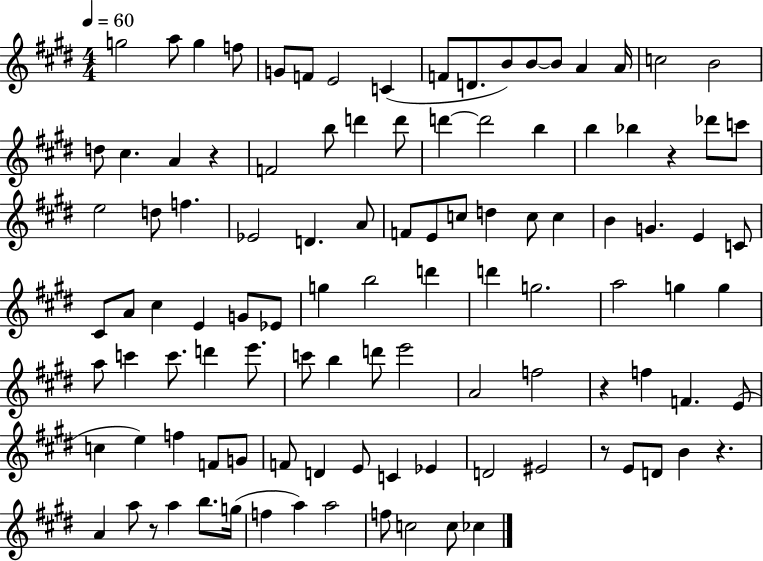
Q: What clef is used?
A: treble